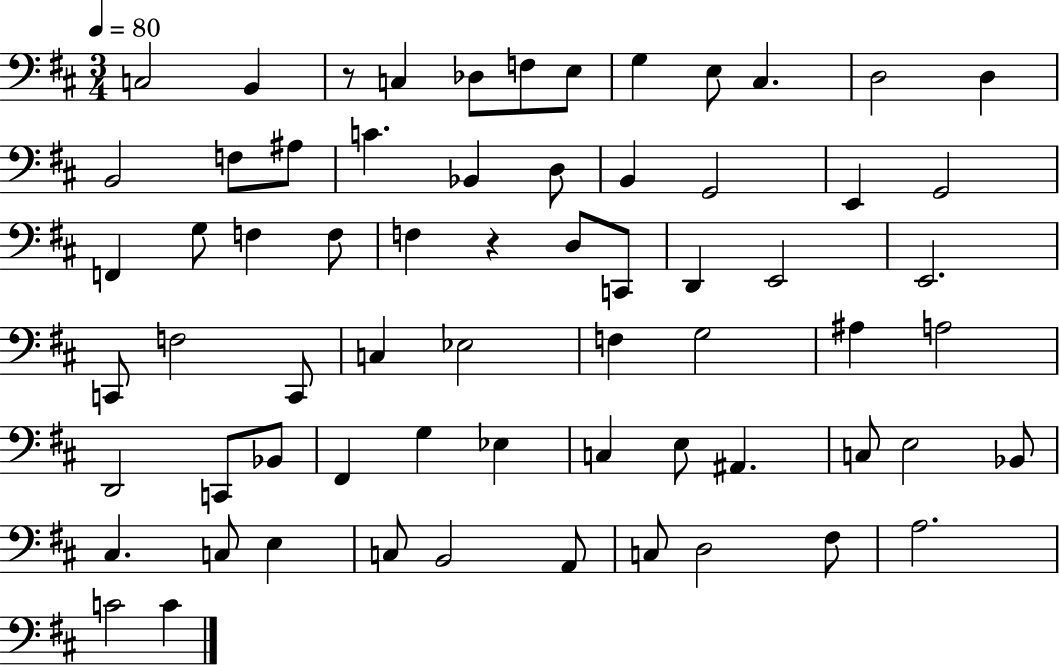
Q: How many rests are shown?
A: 2